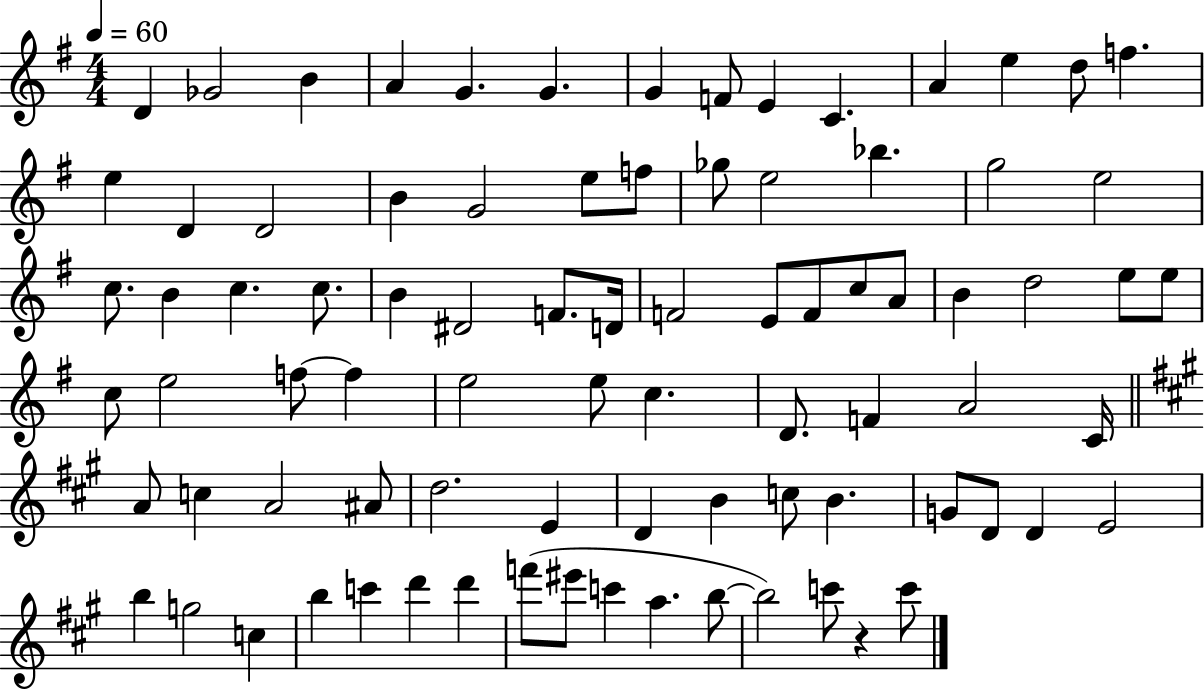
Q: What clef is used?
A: treble